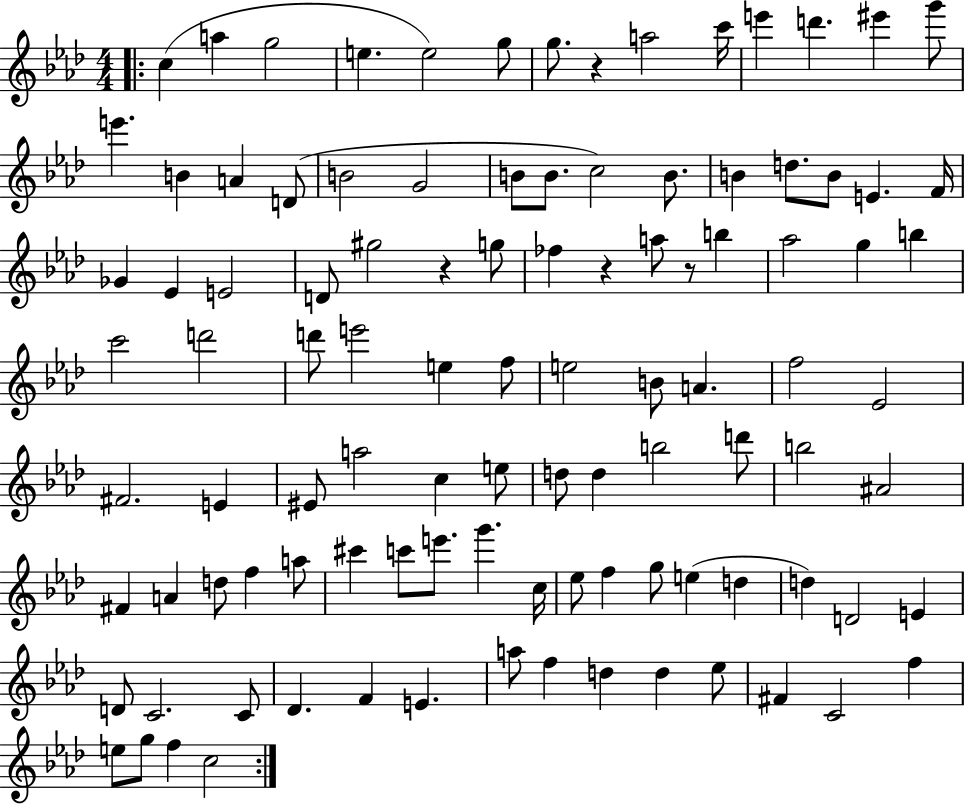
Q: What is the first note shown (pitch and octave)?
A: C5